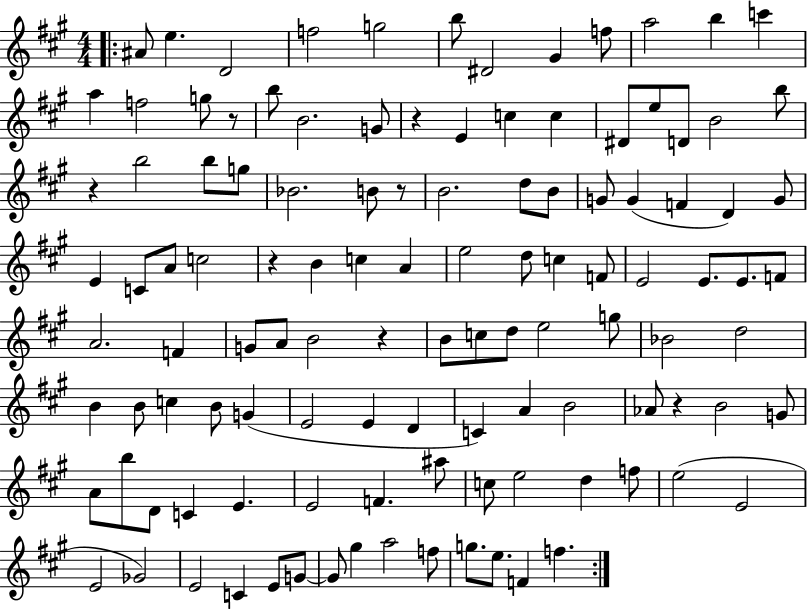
X:1
T:
M:4/4
L:1/8
K:A
|: ^A e3 D4 | =f4 =g4 | b ^D4 G2 =f | a4 b2 =c'2 |
a2 =f4 =g z | b B6 =G | z2 E2 =c2 =c2 | ^D e =D B4 b |
z2 b4 b =g | _B6 =B z | B6 d B | =G (=G2 =F2 D2) =G |
E2 =C A =c4 | z2 B2 =c2 A2 | e4 d =c2 =F | E4 E3/2 E3/2 =F |
A6 =F2 | =G A B4 z2 | B =c d e4 =g | _B4 d4 |
B2 B =c2 B (=G2 | E4 E2 D2 | =C2) A2 B4 | _A z2 B4 =G |
A b D =C2 E3 | E4 =F3 ^a | =c e4 d2 =f | (e4 E4 |
E4 _G4) | E4 =C2 E =G- | =G ^g2 a4 =f | =g3/2 e3/2 =F2 =f3 :|